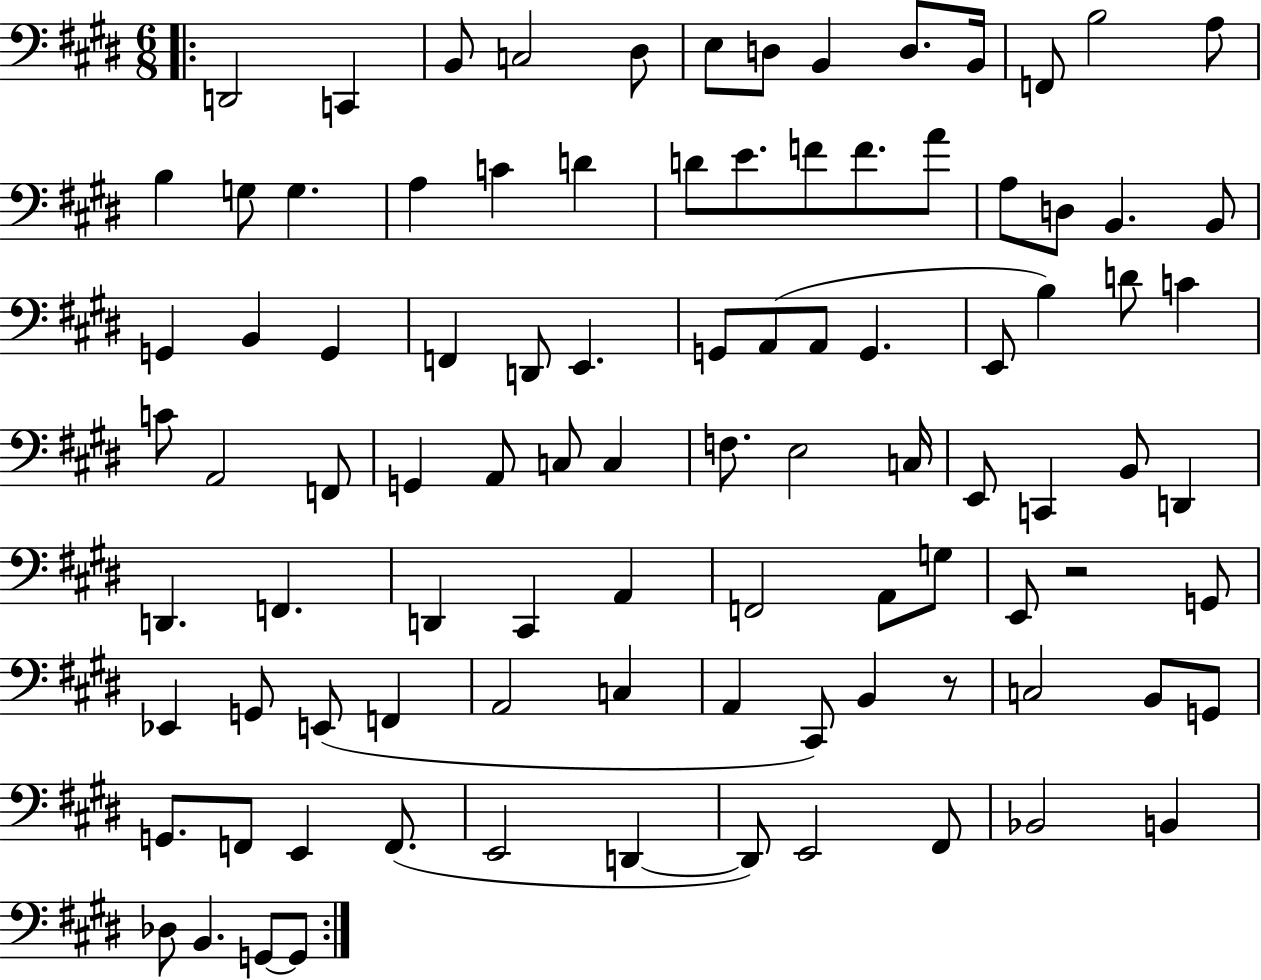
{
  \clef bass
  \numericTimeSignature
  \time 6/8
  \key e \major
  \repeat volta 2 { \bar ".|:" d,2 c,4 | b,8 c2 dis8 | e8 d8 b,4 d8. b,16 | f,8 b2 a8 | \break b4 g8 g4. | a4 c'4 d'4 | d'8 e'8. f'8 f'8. a'8 | a8 d8 b,4. b,8 | \break g,4 b,4 g,4 | f,4 d,8 e,4. | g,8 a,8( a,8 g,4. | e,8 b4) d'8 c'4 | \break c'8 a,2 f,8 | g,4 a,8 c8 c4 | f8. e2 c16 | e,8 c,4 b,8 d,4 | \break d,4. f,4. | d,4 cis,4 a,4 | f,2 a,8 g8 | e,8 r2 g,8 | \break ees,4 g,8 e,8( f,4 | a,2 c4 | a,4 cis,8) b,4 r8 | c2 b,8 g,8 | \break g,8. f,8 e,4 f,8.( | e,2 d,4~ | d,8) e,2 fis,8 | bes,2 b,4 | \break des8 b,4. g,8~ g,8 | }
}